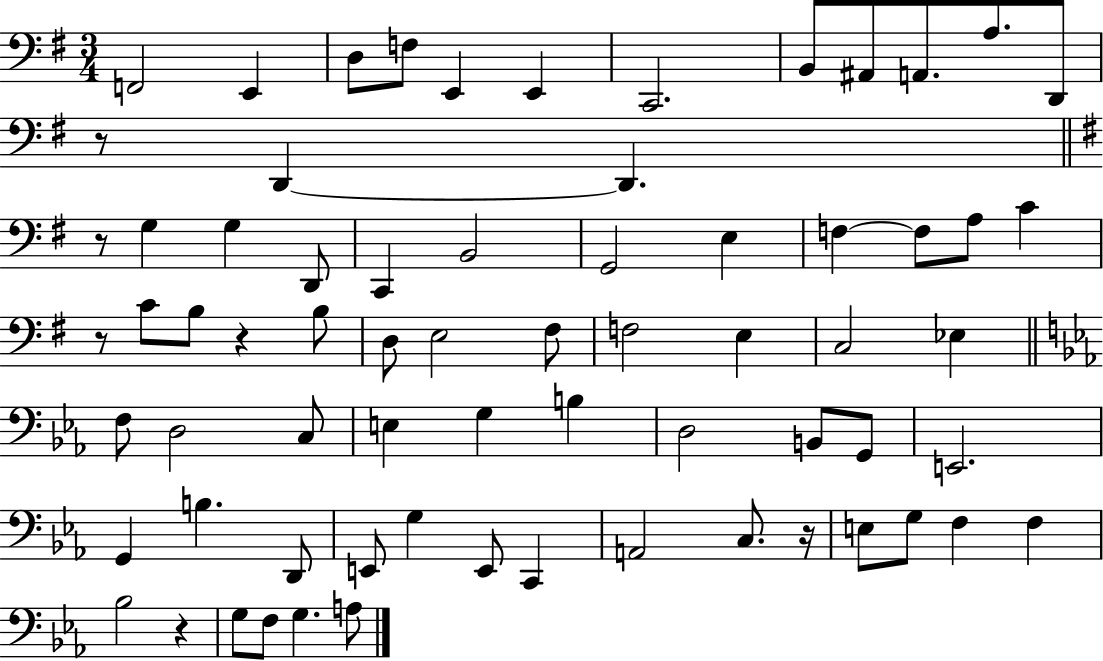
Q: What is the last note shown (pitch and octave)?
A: A3